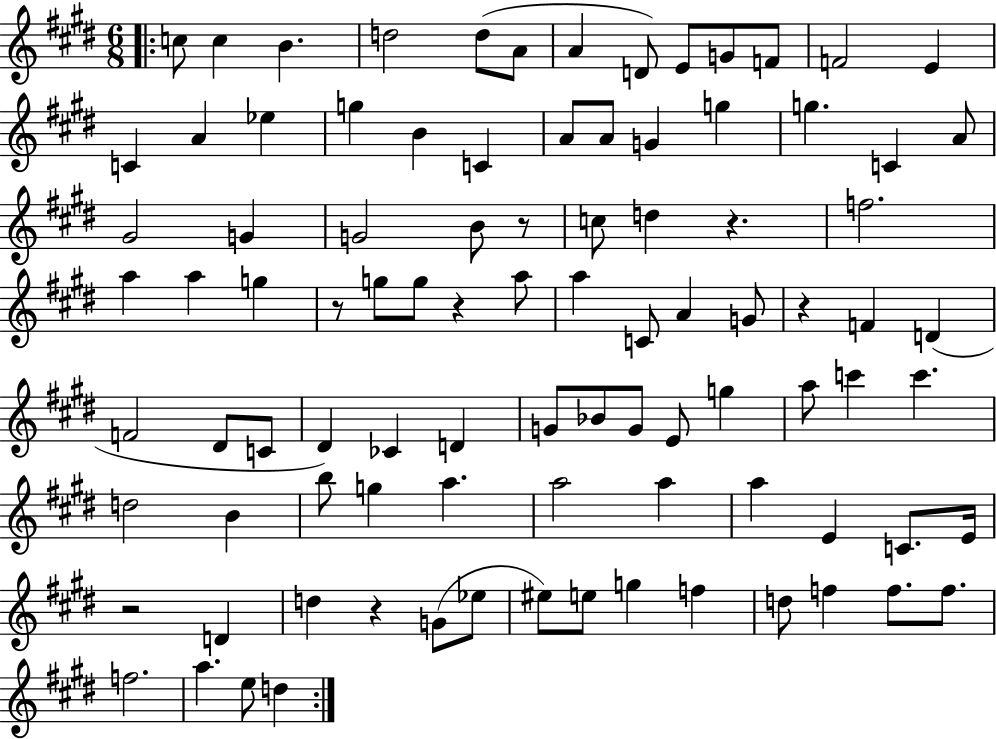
C5/e C5/q B4/q. D5/h D5/e A4/e A4/q D4/e E4/e G4/e F4/e F4/h E4/q C4/q A4/q Eb5/q G5/q B4/q C4/q A4/e A4/e G4/q G5/q G5/q. C4/q A4/e G#4/h G4/q G4/h B4/e R/e C5/e D5/q R/q. F5/h. A5/q A5/q G5/q R/e G5/e G5/e R/q A5/e A5/q C4/e A4/q G4/e R/q F4/q D4/q F4/h D#4/e C4/e D#4/q Cb4/q D4/q G4/e Bb4/e G4/e E4/e G5/q A5/e C6/q C6/q. D5/h B4/q B5/e G5/q A5/q. A5/h A5/q A5/q E4/q C4/e. E4/s R/h D4/q D5/q R/q G4/e Eb5/e E#5/e E5/e G5/q F5/q D5/e F5/q F5/e. F5/e. F5/h. A5/q. E5/e D5/q